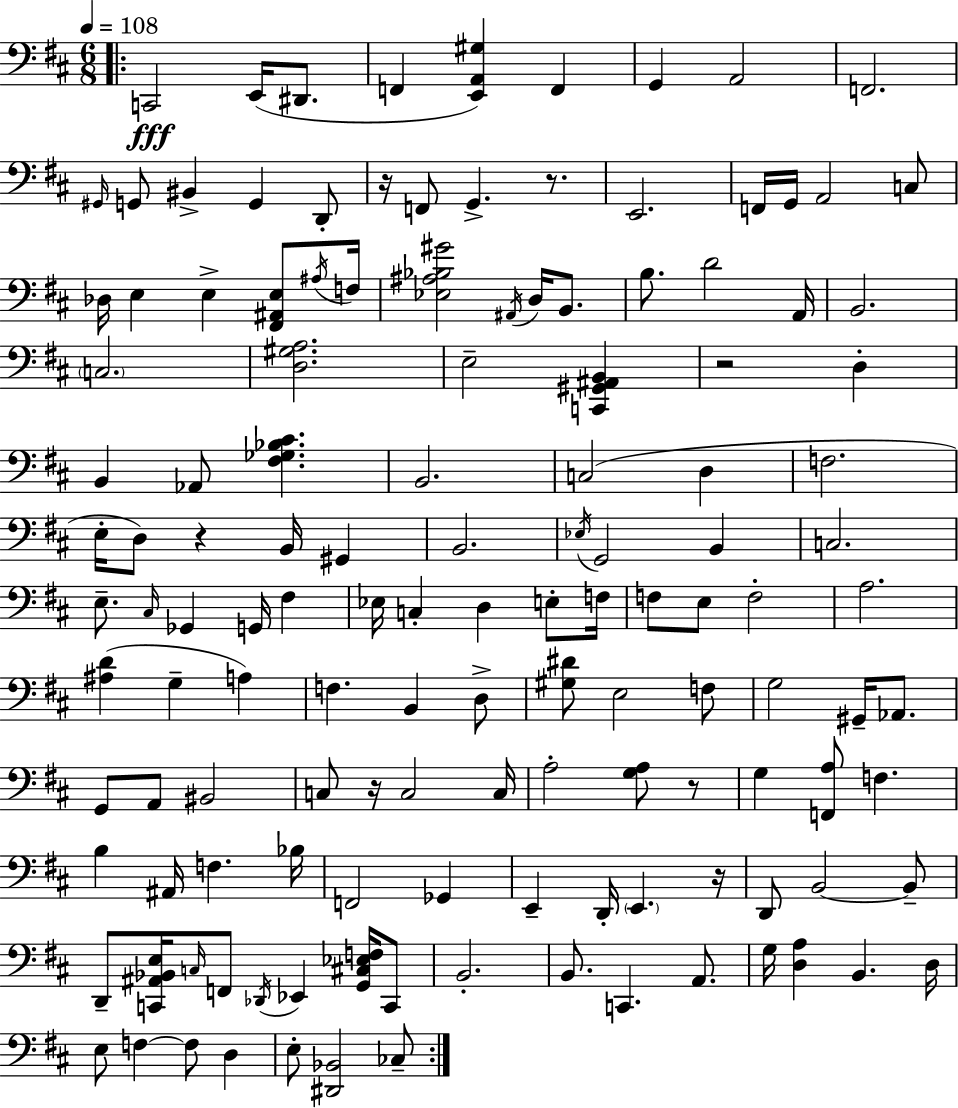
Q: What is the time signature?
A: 6/8